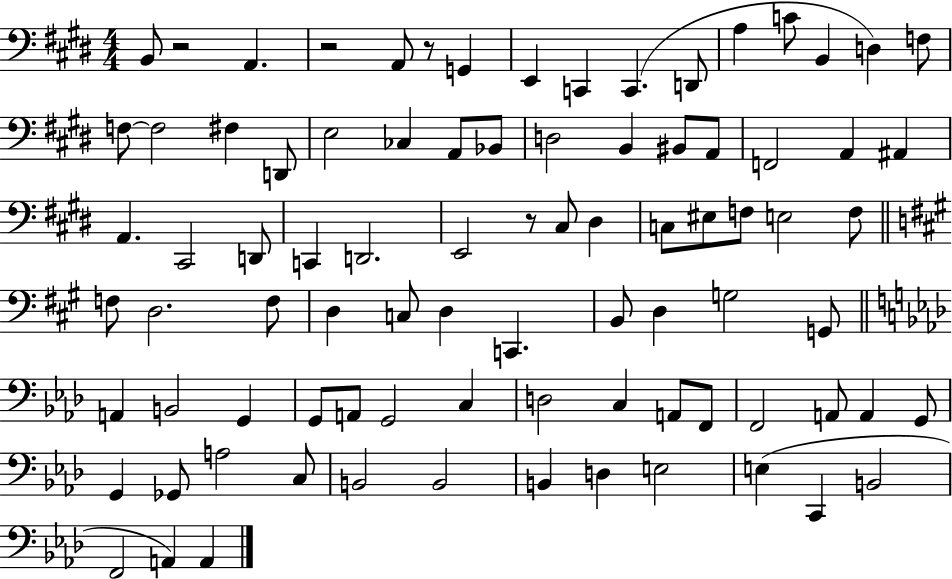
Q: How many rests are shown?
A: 4